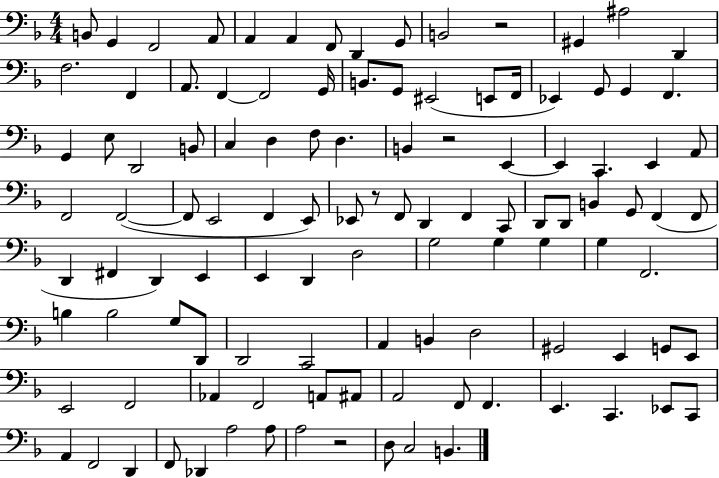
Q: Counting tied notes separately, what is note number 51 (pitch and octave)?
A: D2